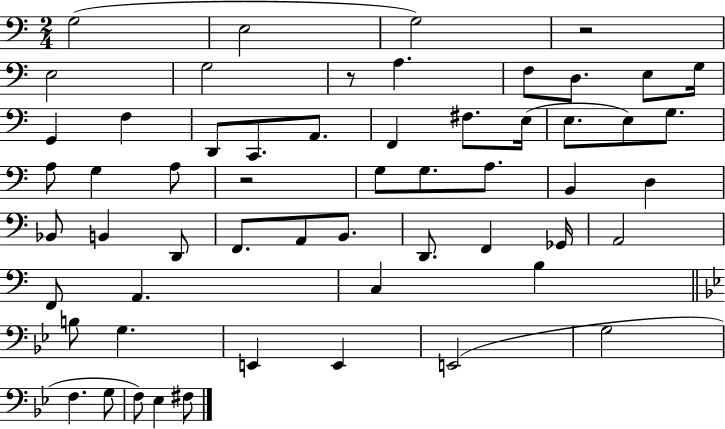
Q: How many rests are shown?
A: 3